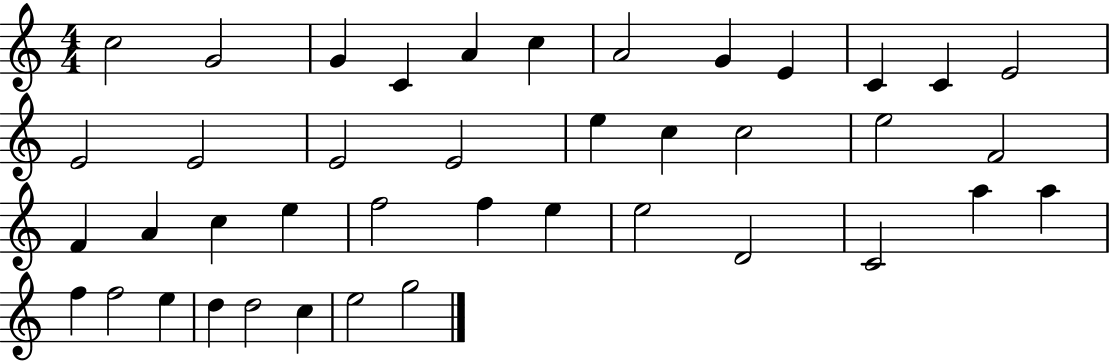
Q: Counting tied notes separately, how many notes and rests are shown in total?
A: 41